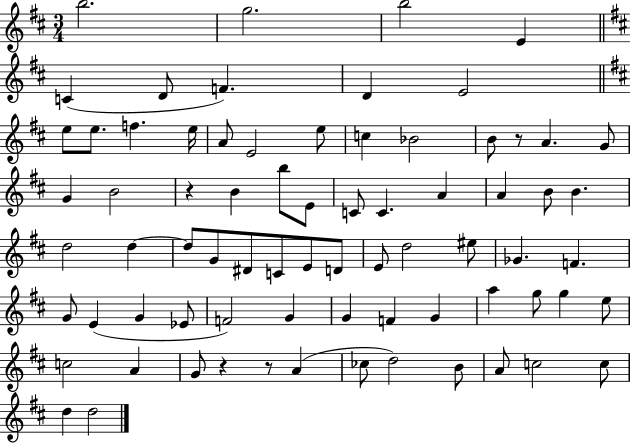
B5/h. G5/h. B5/h E4/q C4/q D4/e F4/q. D4/q E4/h E5/e E5/e. F5/q. E5/s A4/e E4/h E5/e C5/q Bb4/h B4/e R/e A4/q. G4/e G4/q B4/h R/q B4/q B5/e E4/e C4/e C4/q. A4/q A4/q B4/e B4/q. D5/h D5/q D5/e G4/e D#4/e C4/e E4/e D4/e E4/e D5/h E#5/e Gb4/q. F4/q. G4/e E4/q G4/q Eb4/e F4/h G4/q G4/q F4/q G4/q A5/q G5/e G5/q E5/e C5/h A4/q G4/e R/q R/e A4/q Cb5/e D5/h B4/e A4/e C5/h C5/e D5/q D5/h